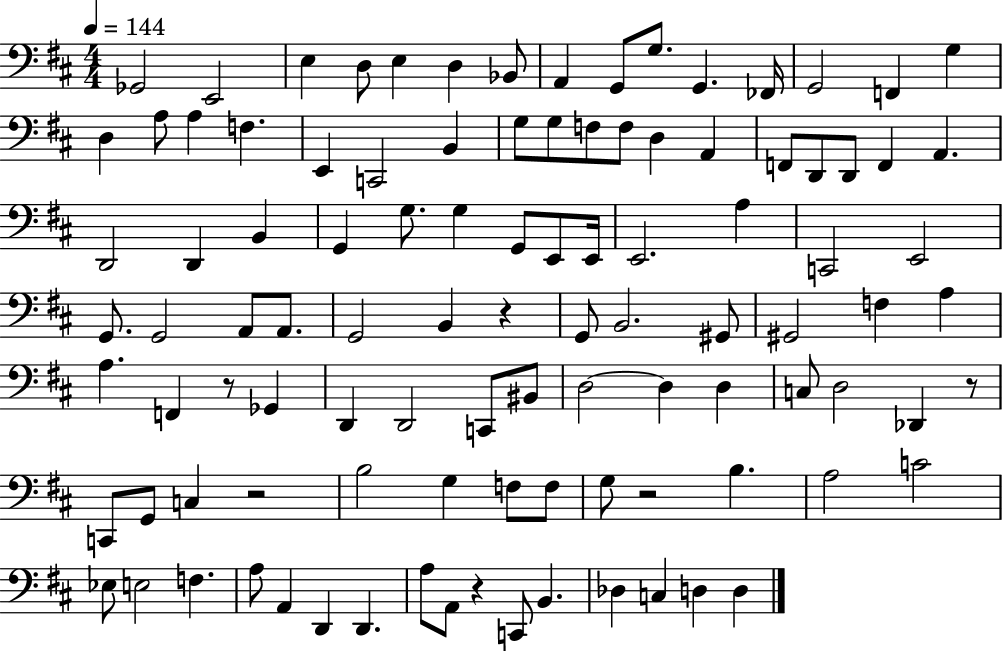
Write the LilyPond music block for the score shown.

{
  \clef bass
  \numericTimeSignature
  \time 4/4
  \key d \major
  \tempo 4 = 144
  ges,2 e,2 | e4 d8 e4 d4 bes,8 | a,4 g,8 g8. g,4. fes,16 | g,2 f,4 g4 | \break d4 a8 a4 f4. | e,4 c,2 b,4 | g8 g8 f8 f8 d4 a,4 | f,8 d,8 d,8 f,4 a,4. | \break d,2 d,4 b,4 | g,4 g8. g4 g,8 e,8 e,16 | e,2. a4 | c,2 e,2 | \break g,8. g,2 a,8 a,8. | g,2 b,4 r4 | g,8 b,2. gis,8 | gis,2 f4 a4 | \break a4. f,4 r8 ges,4 | d,4 d,2 c,8 bis,8 | d2~ d4 d4 | c8 d2 des,4 r8 | \break c,8 g,8 c4 r2 | b2 g4 f8 f8 | g8 r2 b4. | a2 c'2 | \break ees8 e2 f4. | a8 a,4 d,4 d,4. | a8 a,8 r4 c,8 b,4. | des4 c4 d4 d4 | \break \bar "|."
}